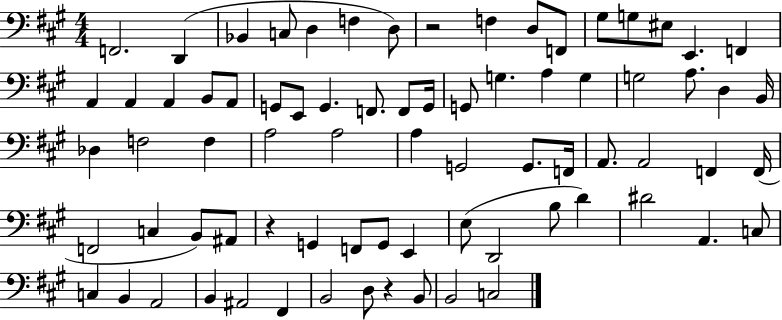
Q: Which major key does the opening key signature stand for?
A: A major